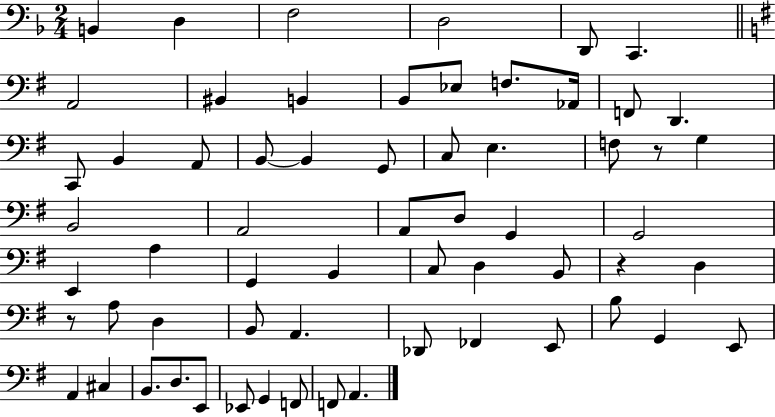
{
  \clef bass
  \numericTimeSignature
  \time 2/4
  \key f \major
  b,4 d4 | f2 | d2 | d,8 c,4. | \break \bar "||" \break \key g \major a,2 | bis,4 b,4 | b,8 ees8 f8. aes,16 | f,8 d,4. | \break c,8 b,4 a,8 | b,8~ b,4 g,8 | c8 e4. | f8 r8 g4 | \break b,2 | a,2 | a,8 d8 g,4 | g,2 | \break e,4 a4 | g,4 b,4 | c8 d4 b,8 | r4 d4 | \break r8 a8 d4 | b,8 a,4. | des,8 fes,4 e,8 | b8 g,4 e,8 | \break a,4 cis4 | b,8. d8. e,8 | ees,8 g,4 f,8 | f,8 a,4. | \break \bar "|."
}